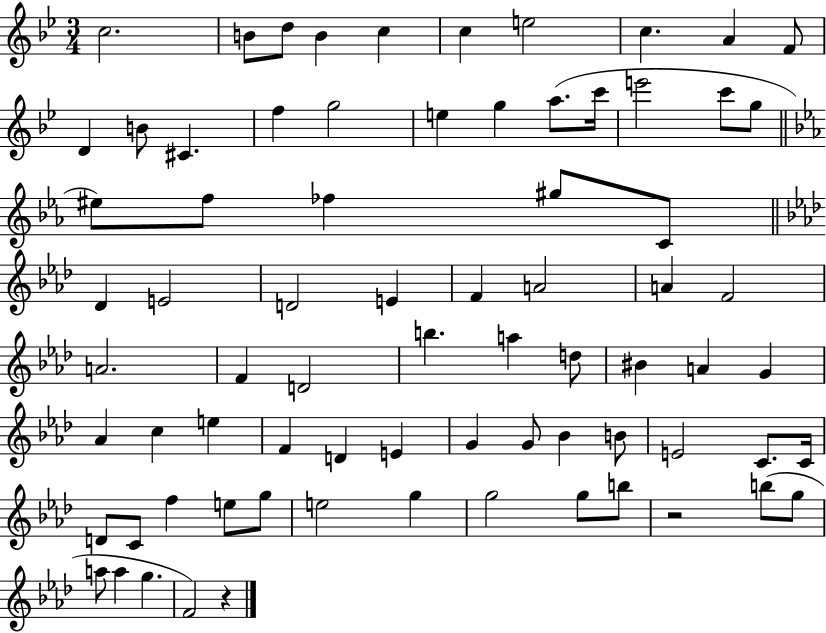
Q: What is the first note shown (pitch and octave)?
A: C5